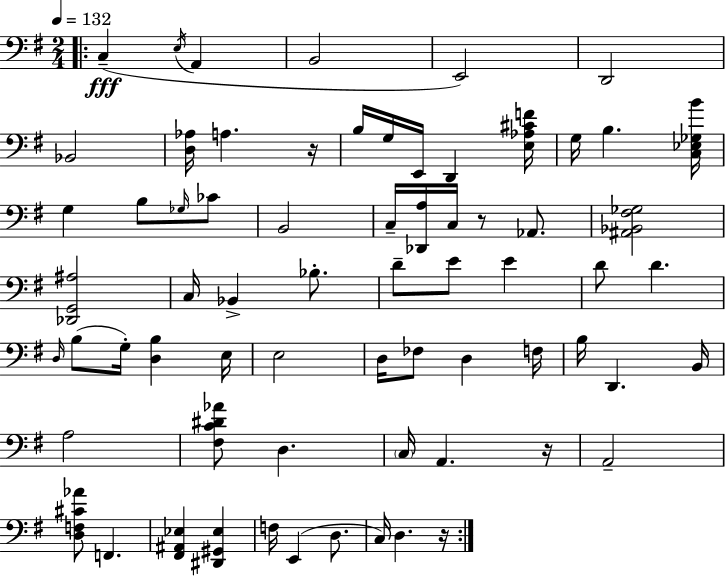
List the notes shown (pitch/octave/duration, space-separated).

C3/q {E3/s} A2/q B2/h E2/h D2/h Bb2/h [D3,Ab3]/s A3/q. R/s B3/s G3/s E2/s D2/q [E3,Ab3,C#4,F4]/s G3/s B3/q. [C3,Eb3,Gb3,B4]/s G3/q B3/e {Gb3/s} Cb4/e B2/h C3/s [Db2,A3]/s C3/s R/e Ab2/e. [A#2,Bb2,F#3,Gb3]/h [Db2,G2,A#3]/h C3/s Bb2/q Bb3/e. D4/e E4/e E4/q D4/e D4/q. {D3/s} B3/e G3/s [D3,B3]/q E3/s E3/h D3/s Fb3/e D3/q F3/s B3/s D2/q. B2/s A3/h [F#3,C4,D#4,Ab4]/e D3/q. C3/s A2/q. R/s A2/h [D3,F3,C#4,Ab4]/e F2/q. [F#2,A#2,Eb3]/q [D#2,G#2,Eb3]/q F3/s E2/q D3/e. C3/s D3/q. R/s